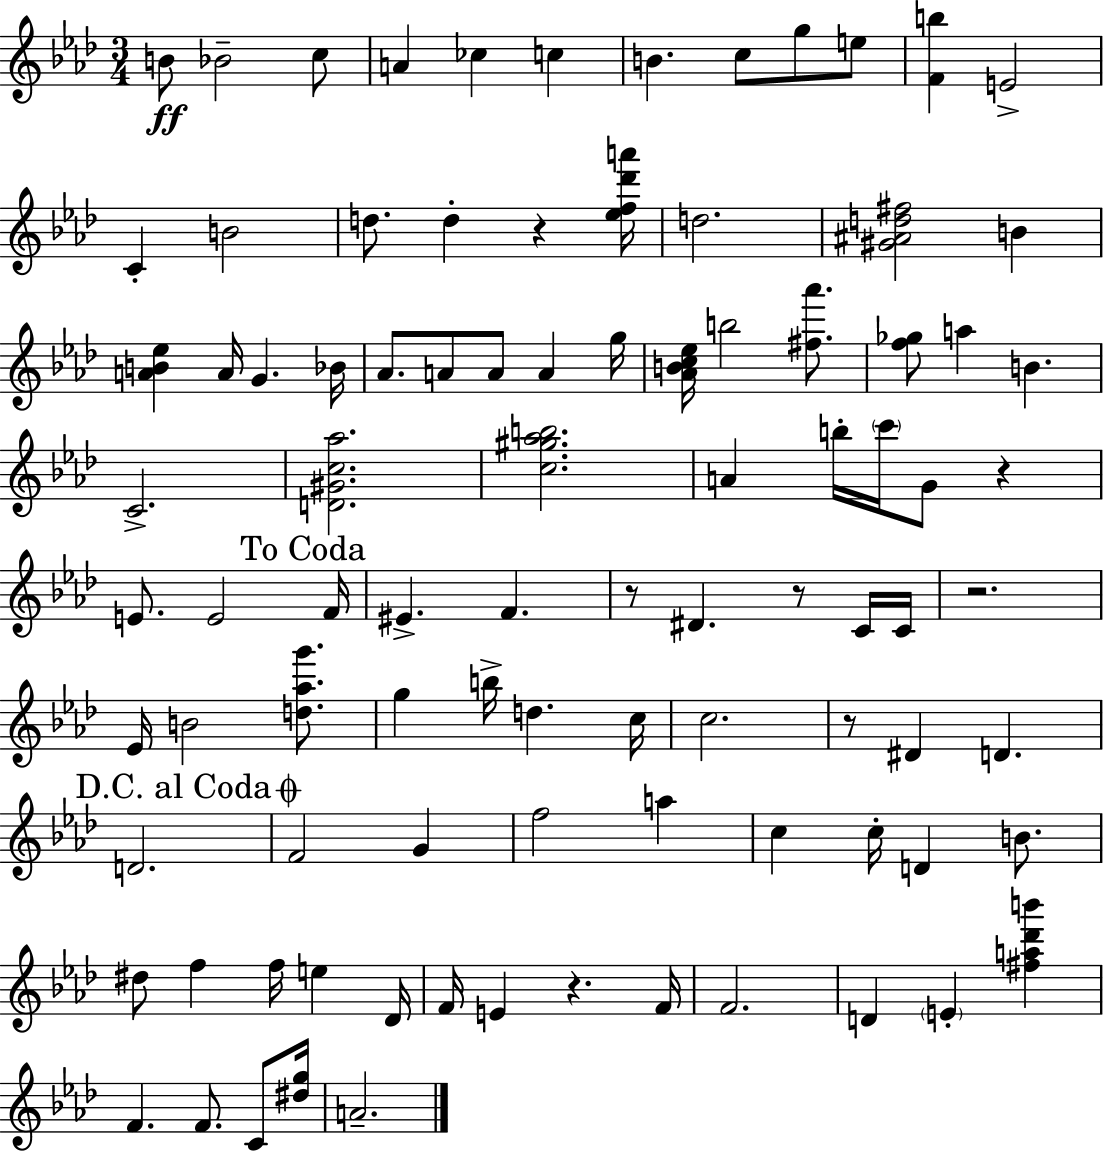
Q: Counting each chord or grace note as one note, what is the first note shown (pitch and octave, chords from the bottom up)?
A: B4